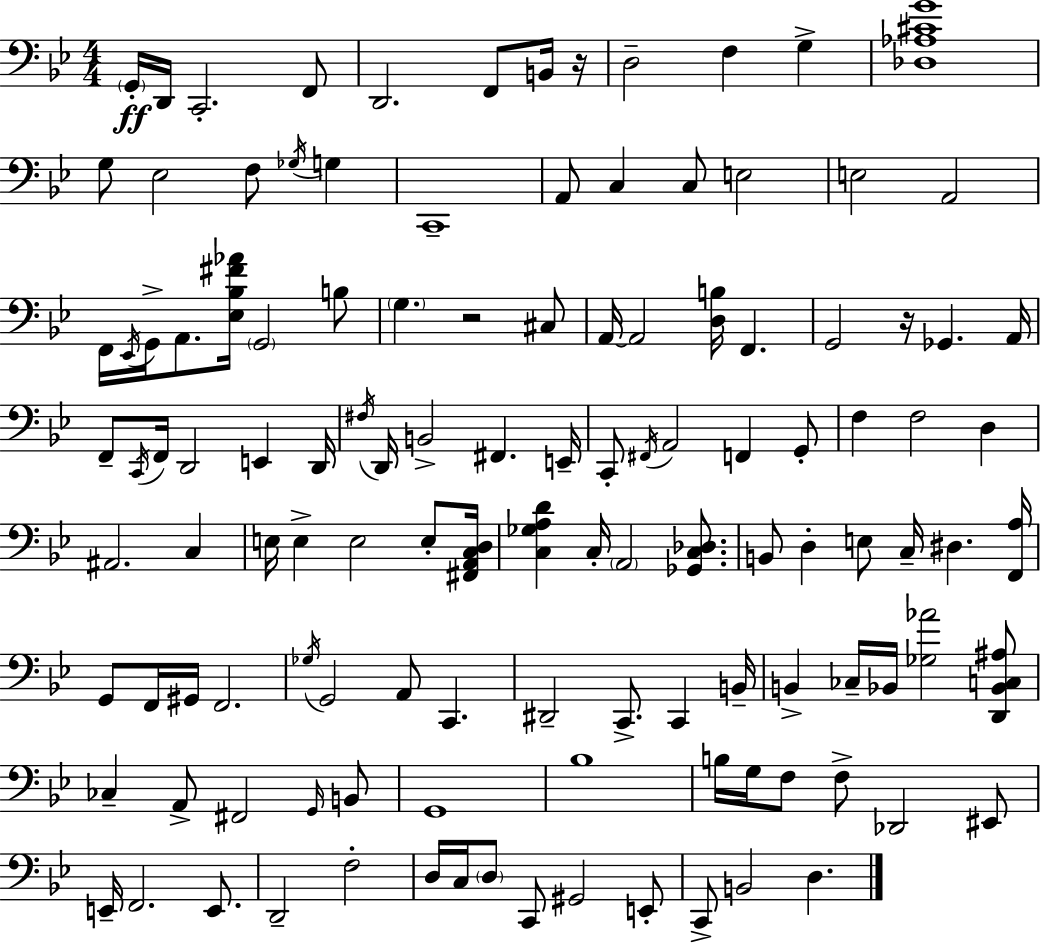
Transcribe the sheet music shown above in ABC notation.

X:1
T:
M:4/4
L:1/8
K:Bb clef=bass
!ff!.G,,/2 D,,/2 .C,,6 F,, | D,,6 F,, =B,,/2 z/2 | !tenuto!D,4 F,2 !accent!G,2 | [_D,_A,^CG]8 |
G, E,4 F, {/_G,/2} =G,2 | !tenuto!C,,8 | A,, C,2 C, =E,4 | =E,4 A,,4 |
F,,/2 {/E,,/2} !accent!G,,/2 A,,3/2 [E,B,^F_A]/2 G,,4 =B, | G,3 z4 ^C, | A,,/2- A,,4 [D,=B,]/2 F,,3 | G,,4 z/2 _G,,3 A,,/2 |
!tenuto!F,, {/C,,/2} F,,/2 D,,4 =E,,2 D,,/2 | {/^F,/2} D,,/2 !accent!=B,,4 ^F,,3 !tenuto!=E,,/2 | .C,, {/^F,,/2} A,,4 =F,,2 .G,, | F,2 F,4 D,2 |
^A,,6 C,2 | =E,/2 !accent!=E,2 =E,4 .=E, [^F,,A,,C,D,]/2 | [C,_G,A,D]2 .C,/2 A,,4 [_G,,C,_D,]3/2 | =B,, .D,2 =E, !tenuto!C,/2 ^D,3 [F,,A,]/2 |
G,, F,,/2 ^G,,/2 F,,6 | {/_G,/2} =G,,4 A,, C,,3 | !tenuto!^D,,4 !accent!C,,3/2 C,,2 !tenuto!=B,,/2 | !accent!=B,,2 !tenuto!_C,/2 _B,,/2 [_G,_A]4 [D,,_B,,=C,^A,] |
!tenuto!_C,2 !accent!A,, ^F,,4 {G,,/2} =B,, | G,,8 | B,8 | =B,/2 G,/2 F, !accent!F, _D,,4 ^E,, |
!tenuto!=E,,/2 F,,6 =E,,3/2 | !tenuto!D,,4 .F,4 | D,/2 C,/2 D, C,, ^G,,4 .=E,, | !accent!C,, =B,,4 D,3 |]